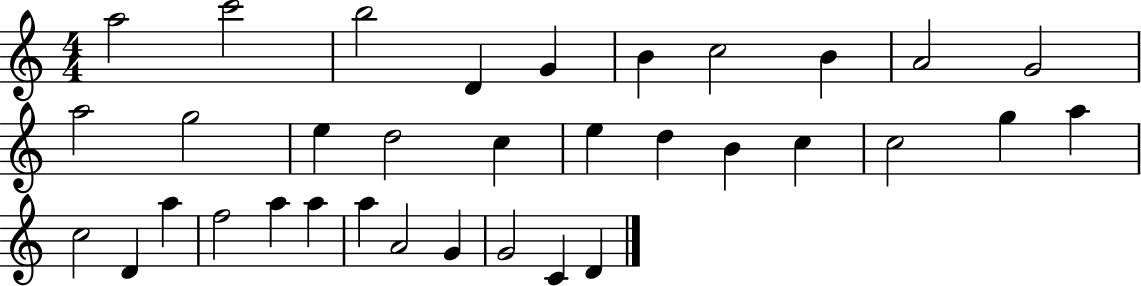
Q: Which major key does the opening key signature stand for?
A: C major